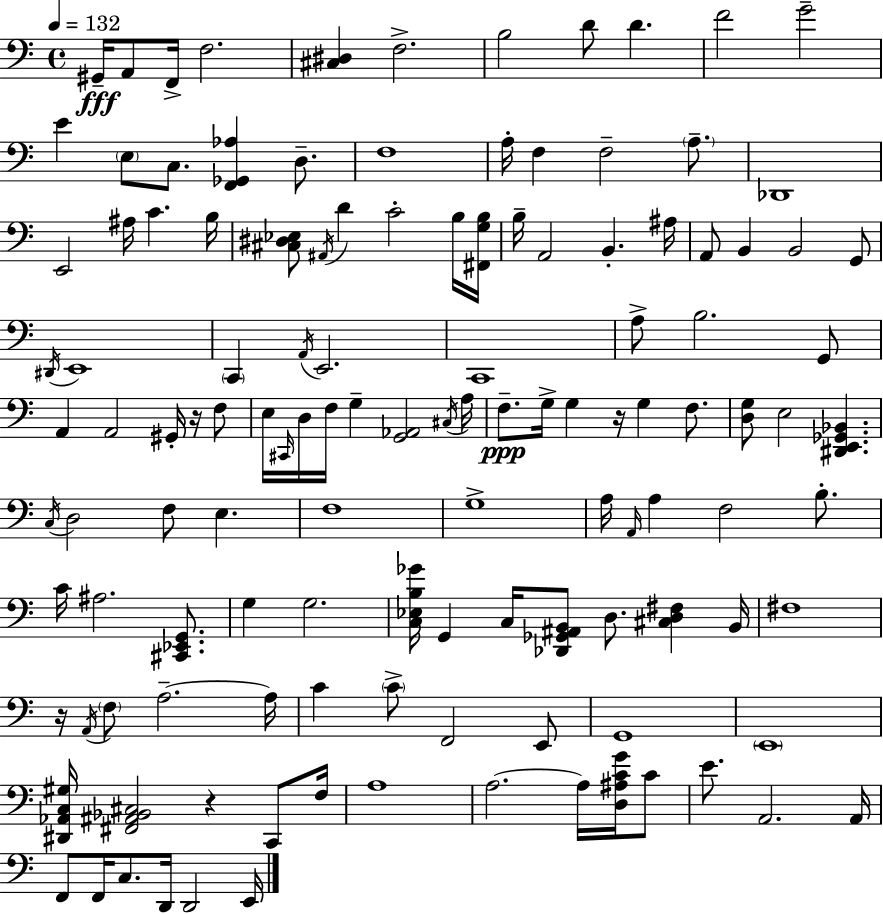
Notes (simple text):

G#2/s A2/e F2/s F3/h. [C#3,D#3]/q F3/h. B3/h D4/e D4/q. F4/h G4/h E4/q E3/e C3/e. [F2,Gb2,Ab3]/q D3/e. F3/w A3/s F3/q F3/h A3/e. Db2/w E2/h A#3/s C4/q. B3/s [C#3,D#3,Eb3]/e {A#2/s} D4/q C4/h B3/s [F#2,G3,B3]/s B3/s A2/h B2/q. A#3/s A2/e B2/q B2/h G2/e {D#2/s} E2/w C2/q {A2/s} E2/h. C2/w A3/e B3/h. G2/e A2/q A2/h G#2/s R/s F3/e E3/s {C#2/s} D3/s F3/s G3/q [G2,Ab2]/h {C#3/s} A3/s F3/e. G3/s G3/q R/s G3/q F3/e. [D3,G3]/e E3/h [D#2,E2,Gb2,Bb2]/q. {C3/s} D3/h F3/e E3/q. F3/w G3/w A3/s {A2/s} A3/q F3/h B3/e. C4/s A#3/h. [C#2,Eb2,G2]/e. G3/q G3/h. [C3,Eb3,B3,Gb4]/s G2/q C3/s [Db2,Gb2,A#2,B2]/e D3/e. [C#3,D3,F#3]/q B2/s F#3/w R/s {A2/s} F3/e A3/h. A3/s C4/q C4/e F2/h E2/e G2/w E2/w [D#2,Ab2,C3,G#3]/s [F#2,A#2,Bb2,C#3]/h R/q C2/e F3/s A3/w A3/h. A3/s [D3,A#3,C4,G4]/s C4/e E4/e. A2/h. A2/s F2/e F2/s C3/e. D2/s D2/h E2/s